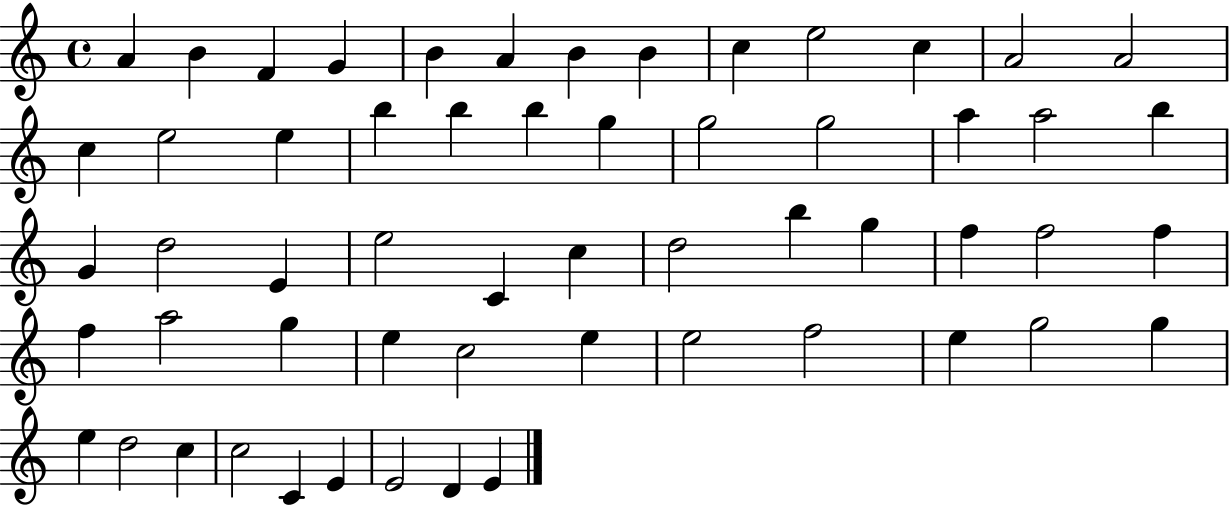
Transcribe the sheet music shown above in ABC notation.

X:1
T:
M:C
L:1/8
K:C
A2 B2 F2 G2 | B2 A2 B2 B2 | c2 e4 c2 | A4 A4 |
c2 e4 e2 | b2 b2 b2 g2 | g4 g4 | a2 a4 b2 |
G2 d4 E2 | e4 C2 c2 | d4 b2 g2 | f2 f4 f2 |
f2 a4 g2 | e2 c4 e2 | e4 f4 | e2 g4 g2 |
e2 d4 c2 | c4 C2 E2 | E4 D2 E2 |]